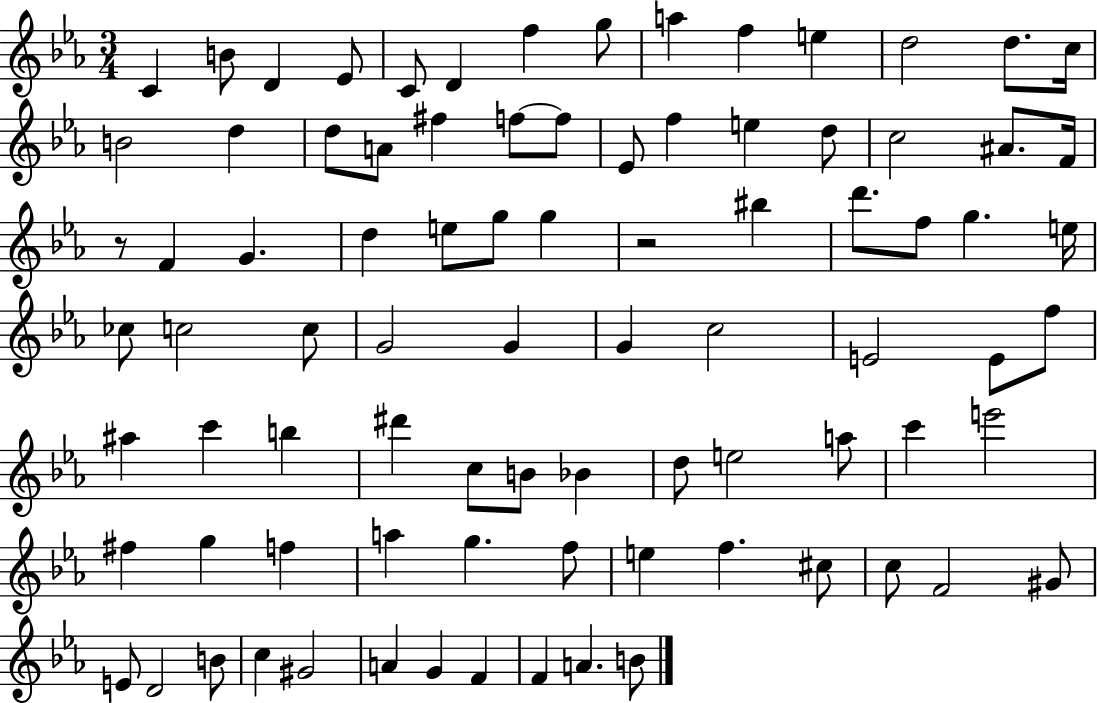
X:1
T:
M:3/4
L:1/8
K:Eb
C2 =B D2 E | C D2 f2 g | =a2 f2 =e2 | d4 d3/2 c/2 |
=B4 d2 | d =A ^f2 =f- =f | E f2 =e2 d | c4 ^A3/2 F/2 |
z F2 G3 | d2 =e g g2 | z4 ^b2 | d'3/2 f g3 =e/2 |
_c =c4 =c | G4 G2 | G2 c4 | =E4 =E f |
^a2 c'2 =b2 | ^d'2 c =B _B2 | d =e4 =a | c'2 =e'4 |
^f2 g2 =f2 | =a2 g3 f | =e2 f3 ^c | c F4 ^G |
=E D4 =B | c2 ^G4 | =A2 G2 F2 | F2 =A3 =B |]